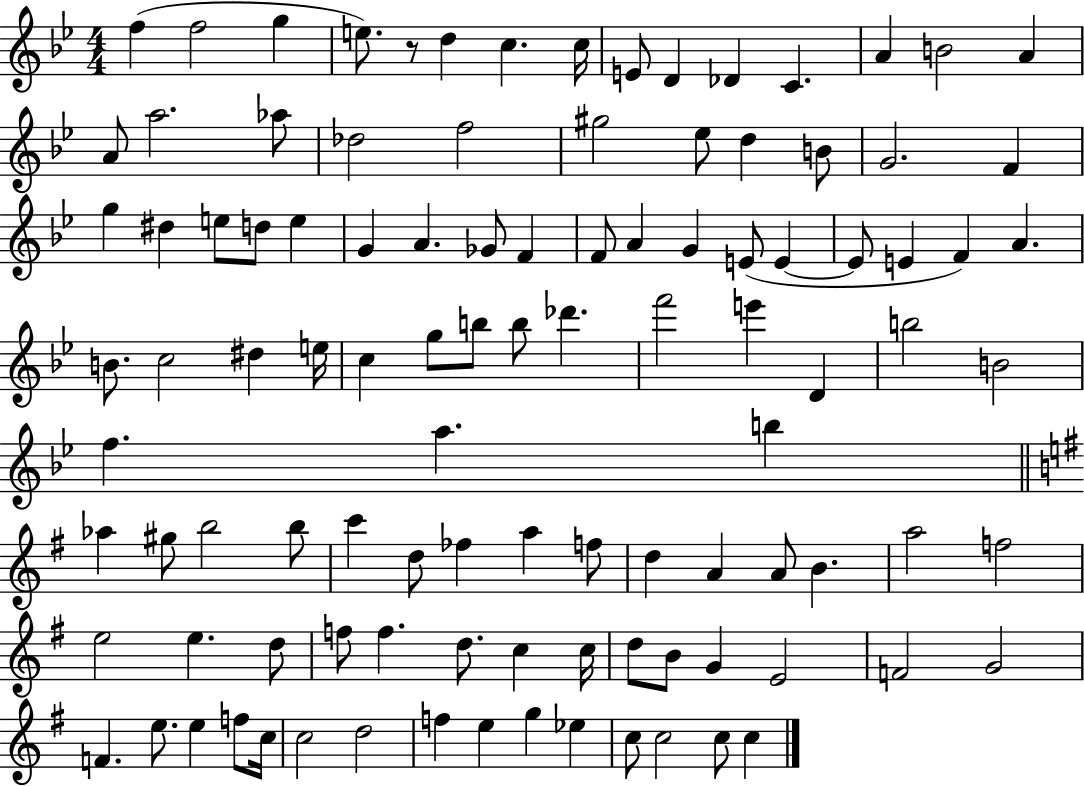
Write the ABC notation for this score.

X:1
T:
M:4/4
L:1/8
K:Bb
(f2 f4 g2 | =e3/2) z d2 c3 c/2 | =E D2 _D2 C3 | A2 =B4 A2 |
A a6 _a | _d4 f4 | ^g4 e d2 =B | G6 F2 |
g2 ^d2 =e =d =e2 | G2 A3 _G F2 | F A2 G2 (=E =E2- | =E =E2 F2) A3 |
=B3/2 c4 ^d2 =e/2 | c2 g =b =b _d'3 | f'4 =e'2 D2 | =b4 =B4 |
f3 a3 =b2 ||
K:G
_a2 ^g b4 b | c'2 d _f2 a2 =f | d2 A2 A B3 | a4 =f4 |
e4 e3 d | =f =f3 d3/2 c2 c/2 | d B G2 E4 | =F4 G4 |
=F3 e3/2 e2 =f c/2 | c4 d4 | =f2 e2 g2 _e2 | c c4 c c2 |]